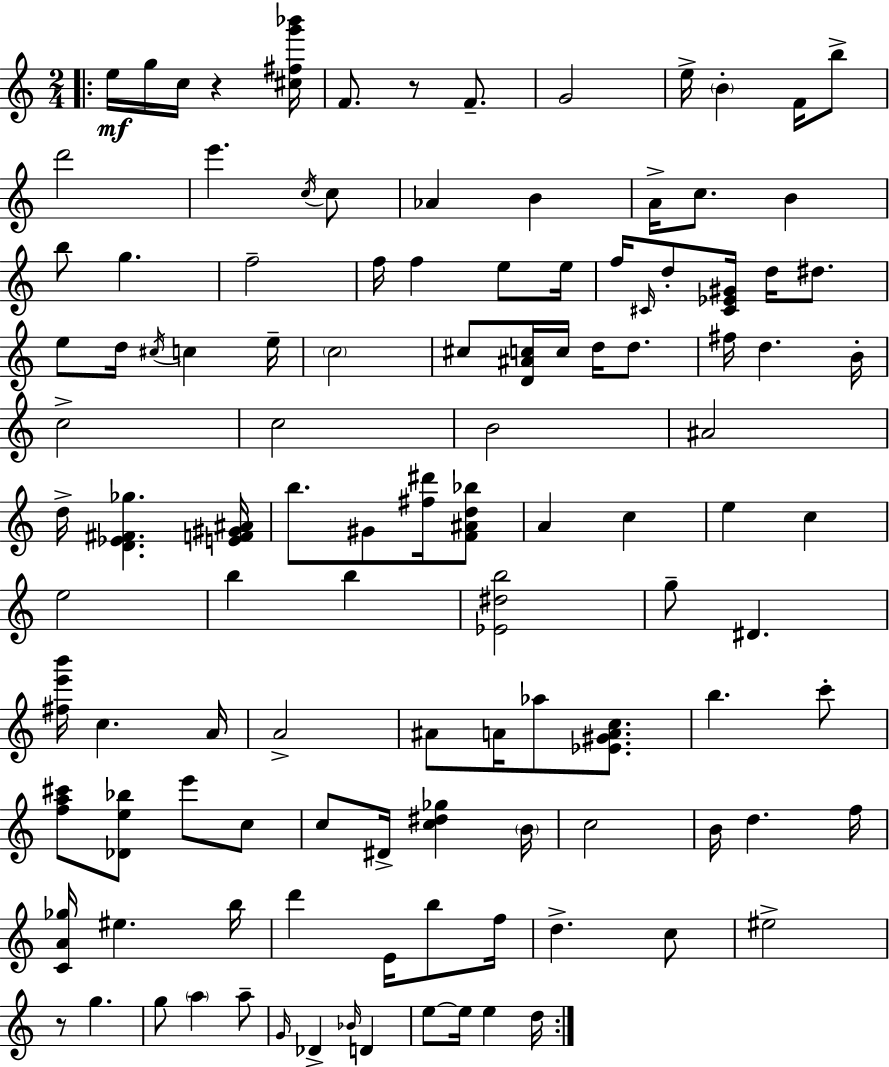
E5/s G5/s C5/s R/q [C#5,F#5,G6,Bb6]/s F4/e. R/e F4/e. G4/h E5/s B4/q F4/s B5/e D6/h E6/q. {C5/s} C5/e Ab4/q B4/q A4/s C5/e. B4/q B5/e G5/q. F5/h F5/s F5/q E5/e E5/s F5/s {C#4/s} D5/e [C#4,Eb4,G#4]/s D5/s D#5/e. E5/e D5/s {C#5/s} C5/q E5/s C5/h C#5/e [D4,A#4,C5]/s C5/s D5/s D5/e. F#5/s D5/q. B4/s C5/h C5/h B4/h A#4/h D5/s [D4,Eb4,F#4,Gb5]/q. [E4,F4,G#4,A#4]/s B5/e. G#4/e [F#5,D#6]/s [F4,A#4,D5,Bb5]/e A4/q C5/q E5/q C5/q E5/h B5/q B5/q [Eb4,D#5,B5]/h G5/e D#4/q. [F#5,E6,B6]/s C5/q. A4/s A4/h A#4/e A4/s Ab5/e [Eb4,G#4,A4,C5]/e. B5/q. C6/e [F5,A5,C#6]/e [Db4,E5,Bb5]/e E6/e C5/e C5/e D#4/s [C5,D#5,Gb5]/q B4/s C5/h B4/s D5/q. F5/s [C4,A4,Gb5]/s E#5/q. B5/s D6/q E4/s B5/e F5/s D5/q. C5/e E#5/h R/e G5/q. G5/e A5/q A5/e {G4/s} Db4/q {Bb4/s} D4/q E5/e E5/s E5/q D5/s